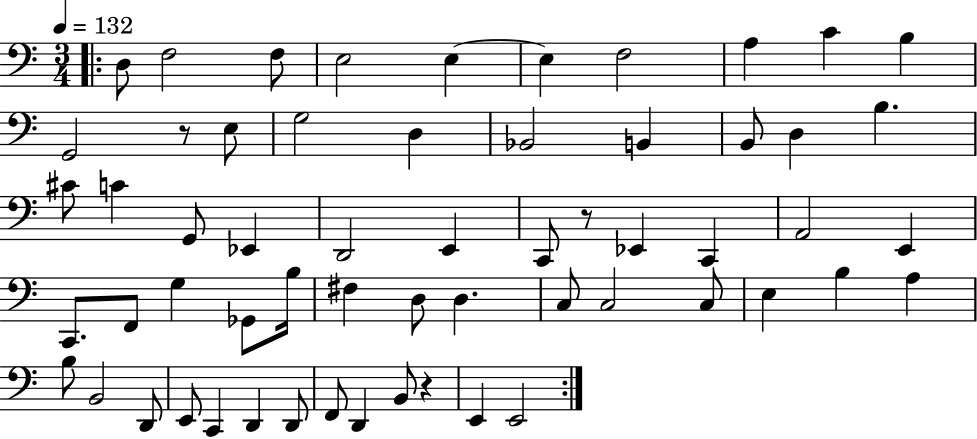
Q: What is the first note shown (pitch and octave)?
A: D3